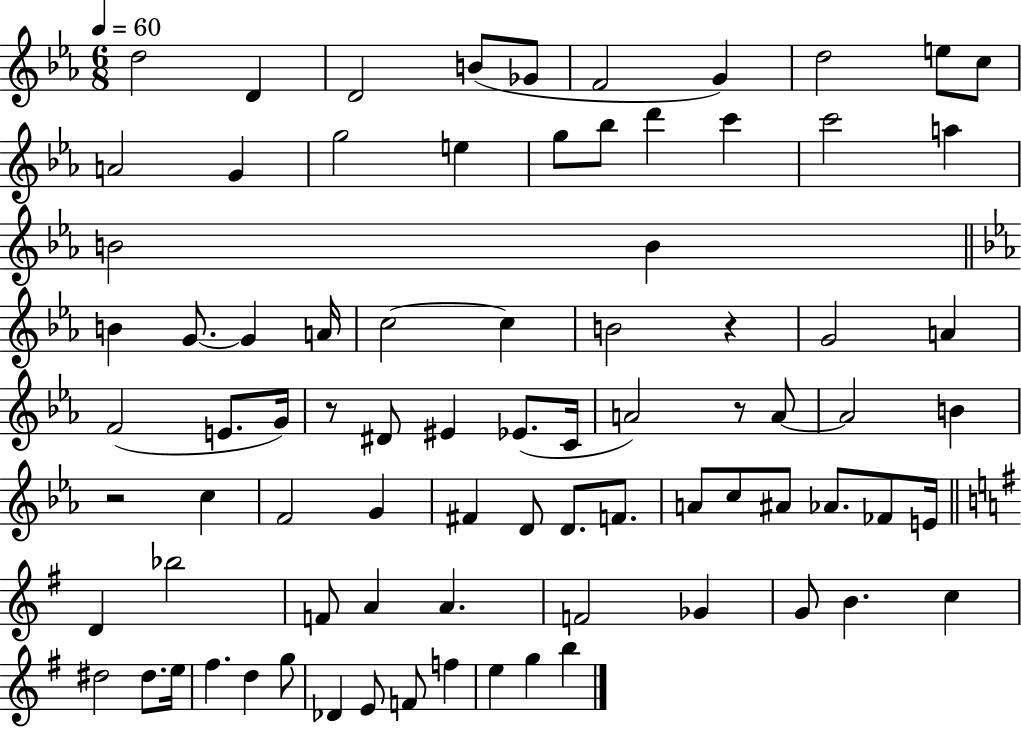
X:1
T:
M:6/8
L:1/8
Q:1/4=60
K:Eb
d4 D2 | D4 (=B _G | F4 G2) | d4 =e c |
=A4 G2 | g4 =e2 | g b d'2 c'2 | c'4 =a2 |
=B4 =B2 ||
K:Eb
=B2 G3/2- G2 =A/2 | c4- c2 | =B4 z2 | G4 =A2 |
(F4 =E3/2 G/2) | z ^D ^E2 (_E3/2 C/2 | =A4) z =A- | =A4 =B2 |
z4 c2 | F4 G2 | ^F2 D D3/2 =F3/2 | =A c ^A _A3/2 _F =E/2 ||
K:Em
D2 _b4 | =F A2 A3 | =F4 _G2 | G B3 c2 |
^d4 ^d3/2 e/2 | f3 d2 g | _D2 E =F =f2 | e2 g2 b2 |]